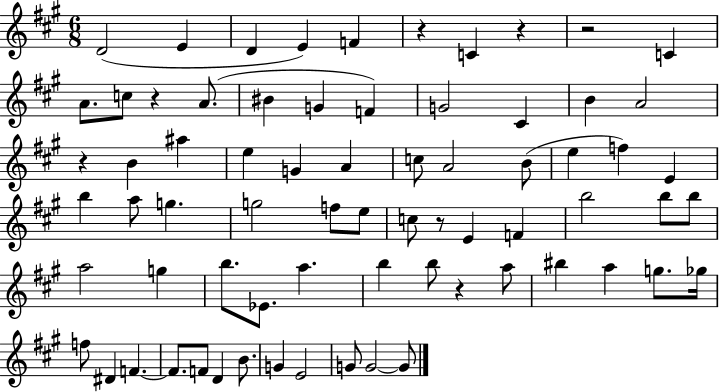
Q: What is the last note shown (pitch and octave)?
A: G4